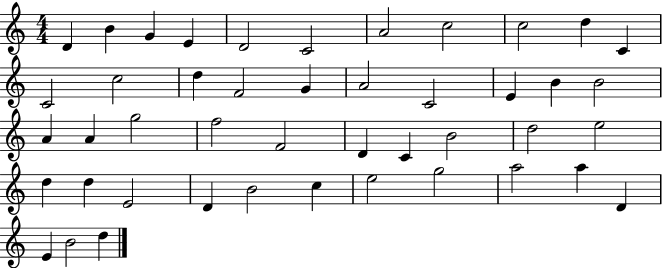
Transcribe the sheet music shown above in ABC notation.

X:1
T:
M:4/4
L:1/8
K:C
D2 B2 G2 E2 | D4 C4 | A4 c4 | c4 d2 C2 |
C4 c4 | d2 F4 G2 | A4 C4 | E2 B2 B4 |
A2 A2 g4 | f4 F4 | D2 C2 B4 | d4 e4 |
d2 d2 E4 | D2 B4 c2 | e4 g4 | a4 a2 D2 |
E2 B4 d2 |]